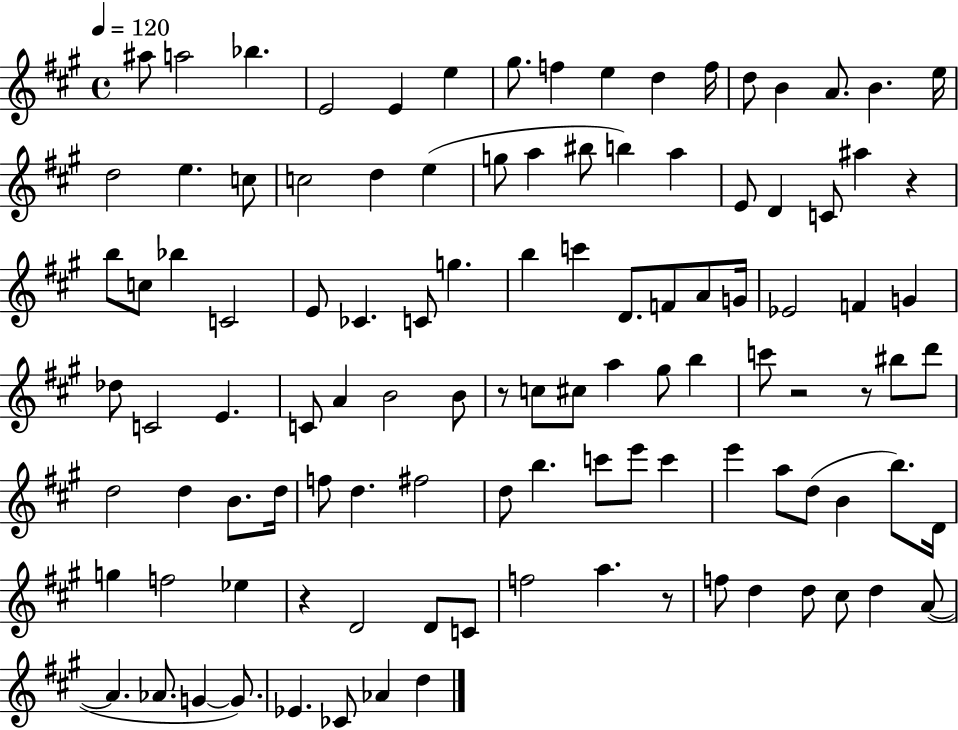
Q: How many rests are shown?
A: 6